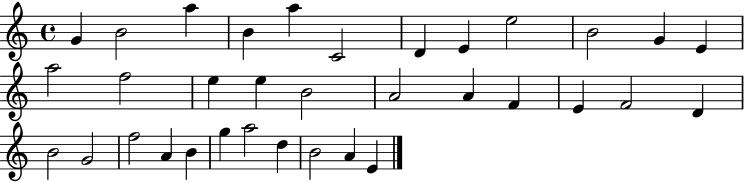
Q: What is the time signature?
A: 4/4